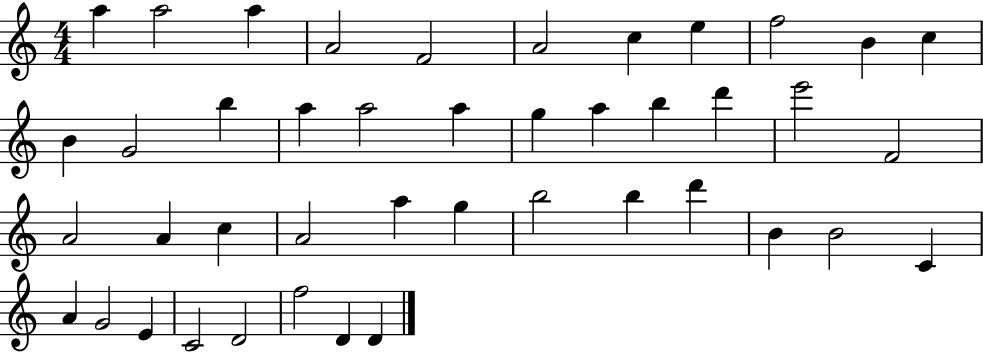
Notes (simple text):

A5/q A5/h A5/q A4/h F4/h A4/h C5/q E5/q F5/h B4/q C5/q B4/q G4/h B5/q A5/q A5/h A5/q G5/q A5/q B5/q D6/q E6/h F4/h A4/h A4/q C5/q A4/h A5/q G5/q B5/h B5/q D6/q B4/q B4/h C4/q A4/q G4/h E4/q C4/h D4/h F5/h D4/q D4/q